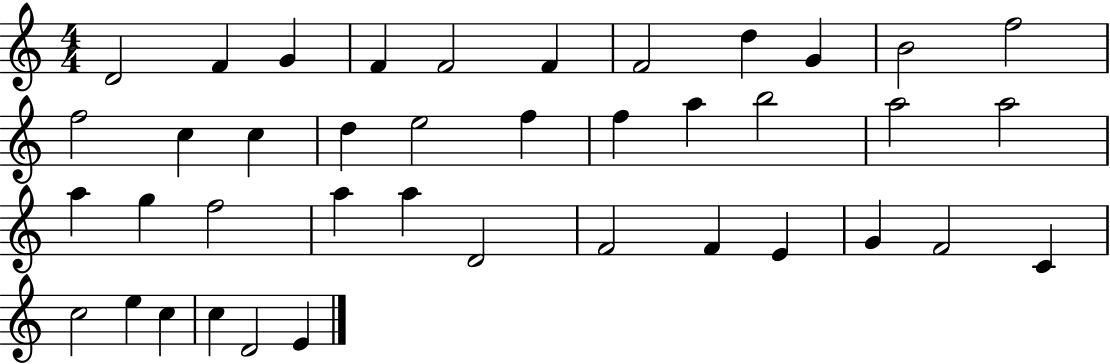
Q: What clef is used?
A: treble